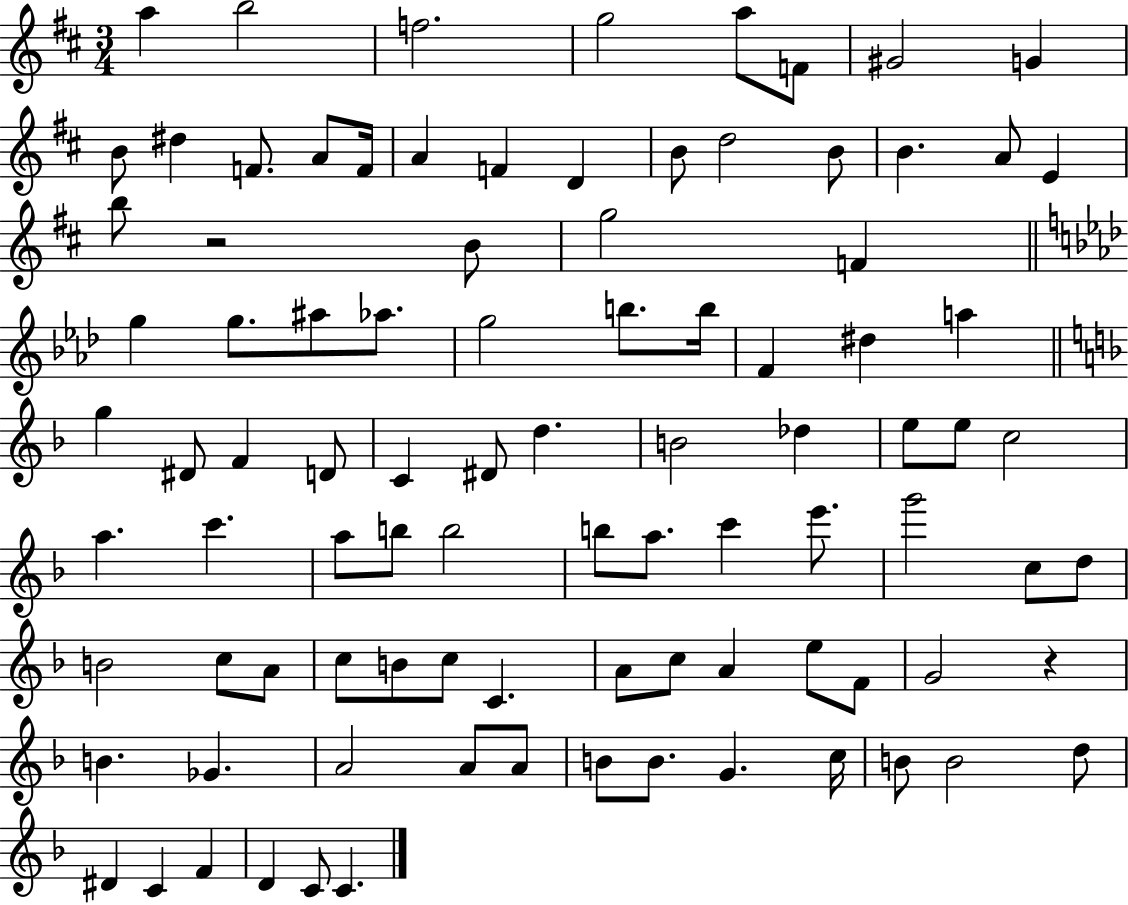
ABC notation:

X:1
T:
M:3/4
L:1/8
K:D
a2 b4 | =f6 | g4 a =F | ^G4 =G2 |
B ^d2 =F3/2 A =F/2 | A2 =F2 D2 | B d4 B | B3 A E2 |
b z4 B | g4 =F2 ||
K:Ab
g2 g3/2 ^a _a3/2 | g4 =b3/2 =b/2 | F2 ^d2 =a2 ||
K:Dm
g2 ^D F2 =D | C2 ^D =d3 | =B4 _d2 | e e c4 |
a3 c'3 | a =b =b4 | =b a3/2 c'2 e'3/2 | g'4 c d |
=B4 c A | c =B c C3 | A c A2 e F | G4 z2 |
=B3 _G3 | A4 A A | =B =B3/2 G3 c/2 | =B =B4 d |
^D2 C2 F2 | D2 C C3 |]